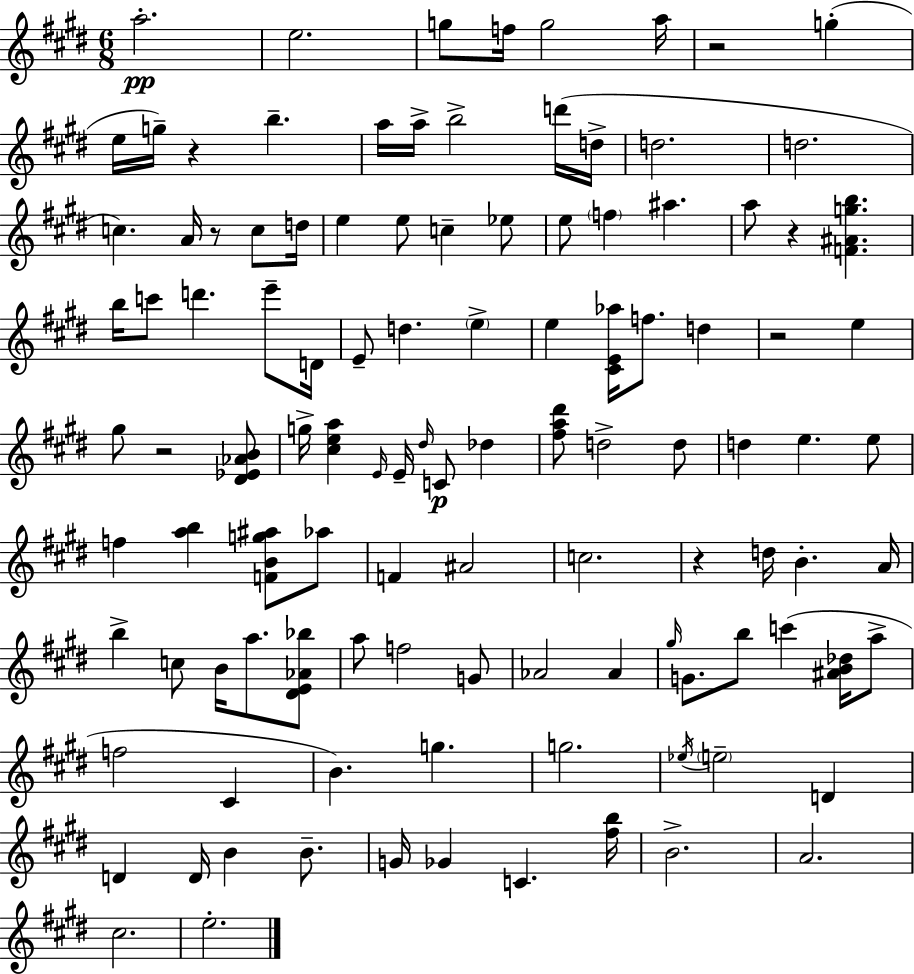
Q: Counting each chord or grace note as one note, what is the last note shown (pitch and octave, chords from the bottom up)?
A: E5